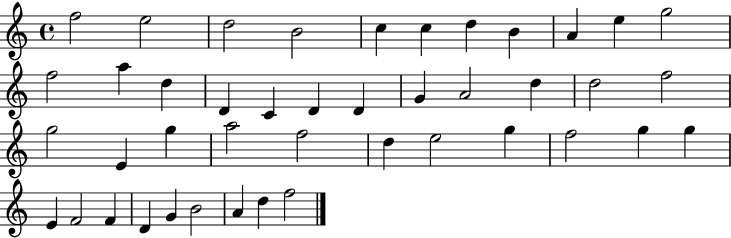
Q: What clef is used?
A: treble